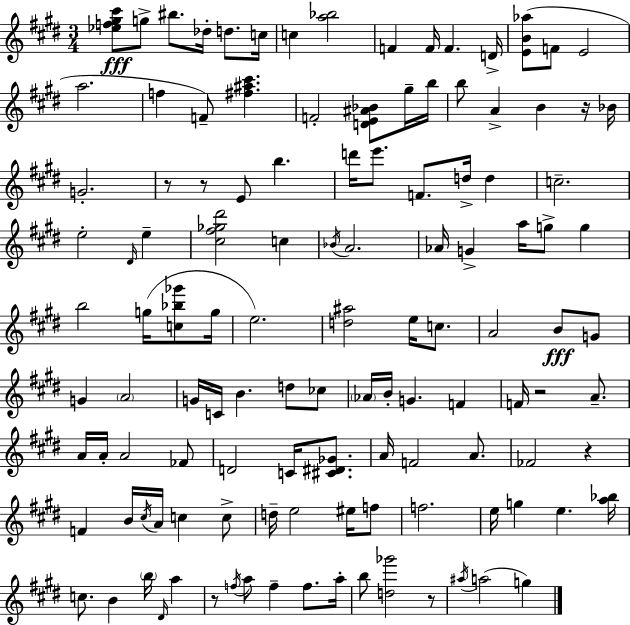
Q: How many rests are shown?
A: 7